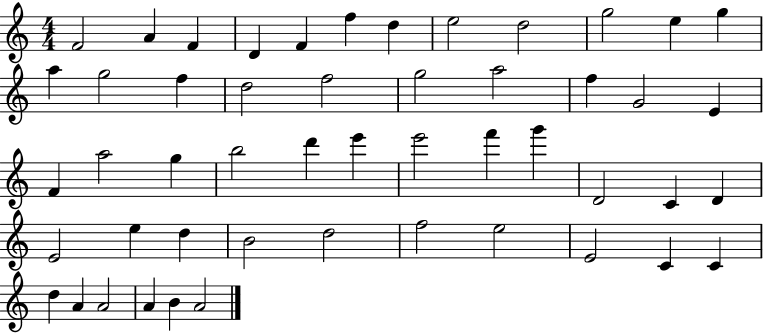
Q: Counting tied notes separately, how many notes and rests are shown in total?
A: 50